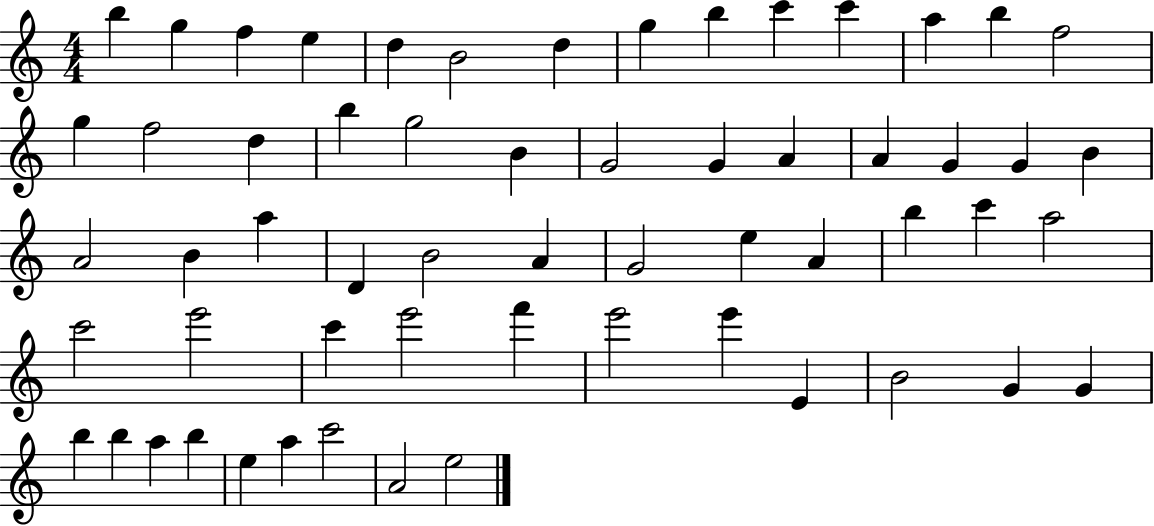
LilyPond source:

{
  \clef treble
  \numericTimeSignature
  \time 4/4
  \key c \major
  b''4 g''4 f''4 e''4 | d''4 b'2 d''4 | g''4 b''4 c'''4 c'''4 | a''4 b''4 f''2 | \break g''4 f''2 d''4 | b''4 g''2 b'4 | g'2 g'4 a'4 | a'4 g'4 g'4 b'4 | \break a'2 b'4 a''4 | d'4 b'2 a'4 | g'2 e''4 a'4 | b''4 c'''4 a''2 | \break c'''2 e'''2 | c'''4 e'''2 f'''4 | e'''2 e'''4 e'4 | b'2 g'4 g'4 | \break b''4 b''4 a''4 b''4 | e''4 a''4 c'''2 | a'2 e''2 | \bar "|."
}